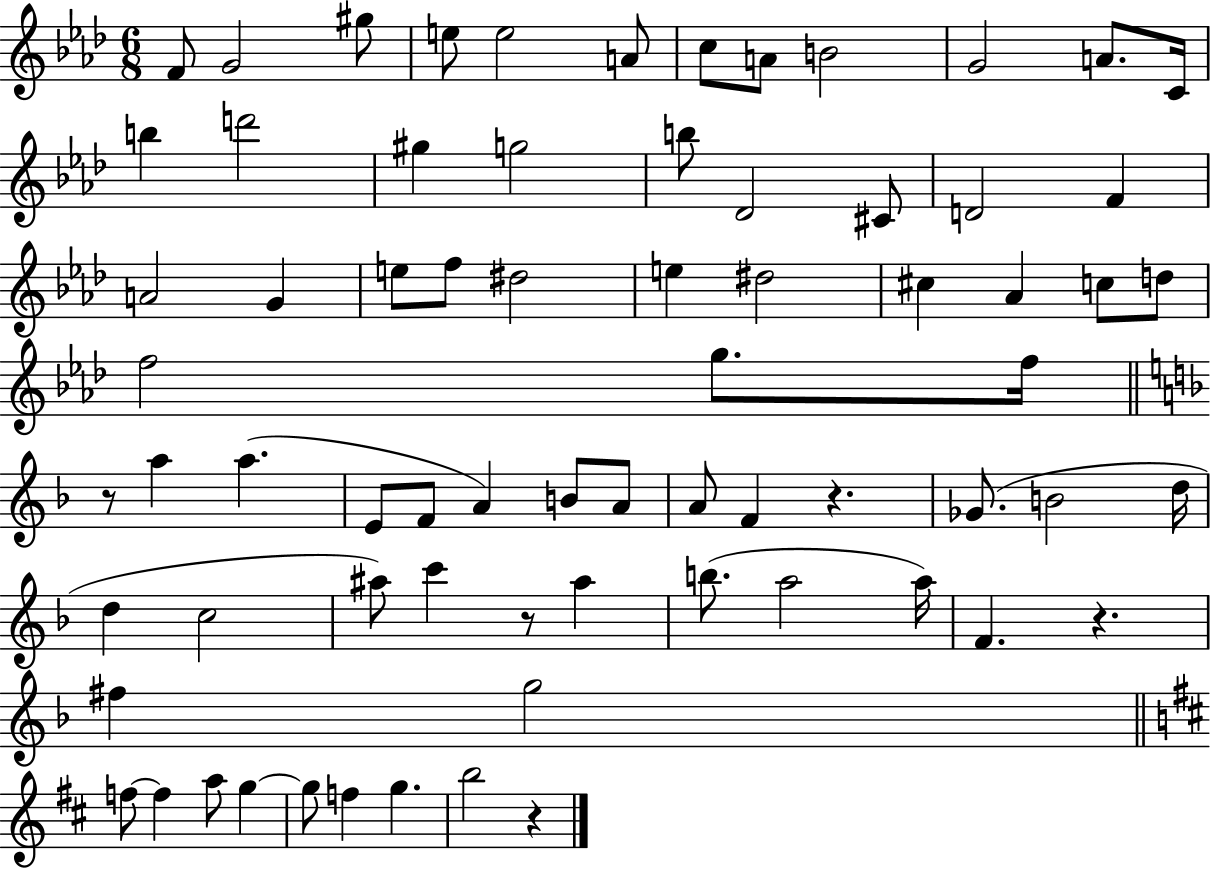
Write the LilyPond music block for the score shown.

{
  \clef treble
  \numericTimeSignature
  \time 6/8
  \key aes \major
  f'8 g'2 gis''8 | e''8 e''2 a'8 | c''8 a'8 b'2 | g'2 a'8. c'16 | \break b''4 d'''2 | gis''4 g''2 | b''8 des'2 cis'8 | d'2 f'4 | \break a'2 g'4 | e''8 f''8 dis''2 | e''4 dis''2 | cis''4 aes'4 c''8 d''8 | \break f''2 g''8. f''16 | \bar "||" \break \key f \major r8 a''4 a''4.( | e'8 f'8 a'4) b'8 a'8 | a'8 f'4 r4. | ges'8.( b'2 d''16 | \break d''4 c''2 | ais''8) c'''4 r8 ais''4 | b''8.( a''2 a''16) | f'4. r4. | \break fis''4 g''2 | \bar "||" \break \key b \minor f''8~ f''4 a''8 g''4~ | g''8 f''4 g''4. | b''2 r4 | \bar "|."
}